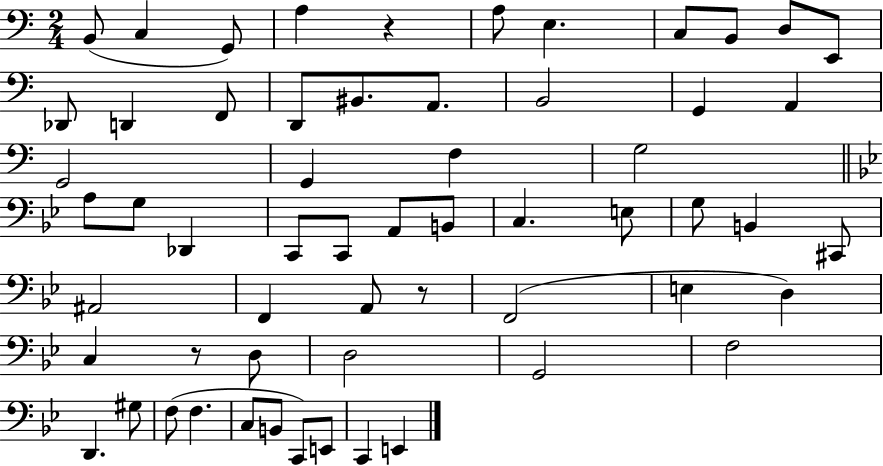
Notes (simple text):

B2/e C3/q G2/e A3/q R/q A3/e E3/q. C3/e B2/e D3/e E2/e Db2/e D2/q F2/e D2/e B#2/e. A2/e. B2/h G2/q A2/q G2/h G2/q F3/q G3/h A3/e G3/e Db2/q C2/e C2/e A2/e B2/e C3/q. E3/e G3/e B2/q C#2/e A#2/h F2/q A2/e R/e F2/h E3/q D3/q C3/q R/e D3/e D3/h G2/h F3/h D2/q. G#3/e F3/e F3/q. C3/e B2/e C2/e E2/e C2/q E2/q